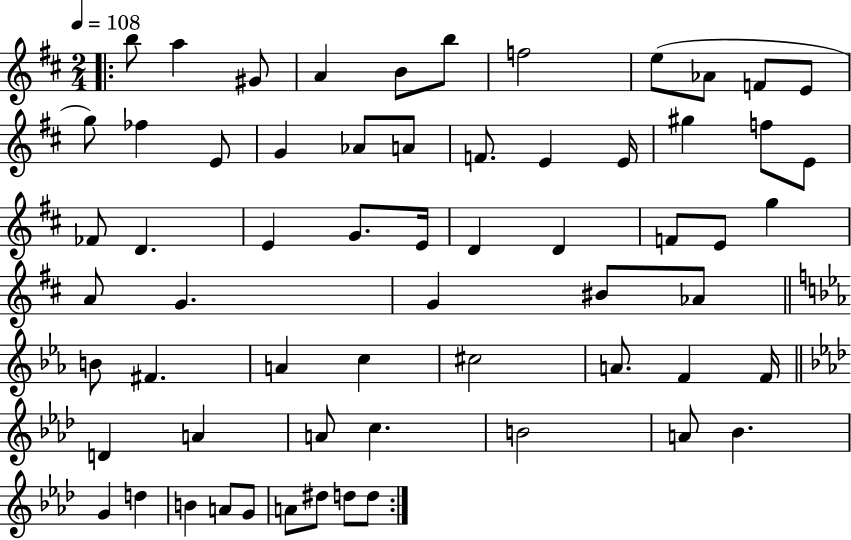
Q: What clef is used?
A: treble